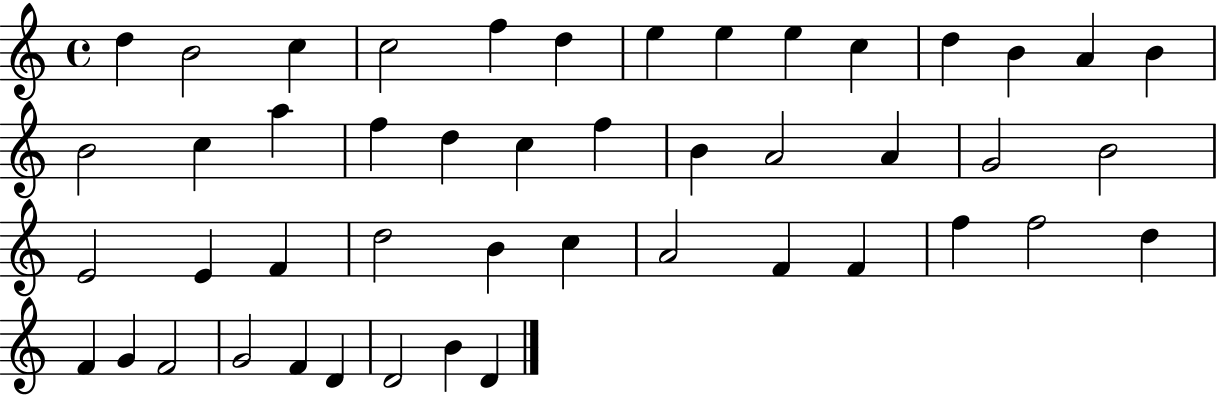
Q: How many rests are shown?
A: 0